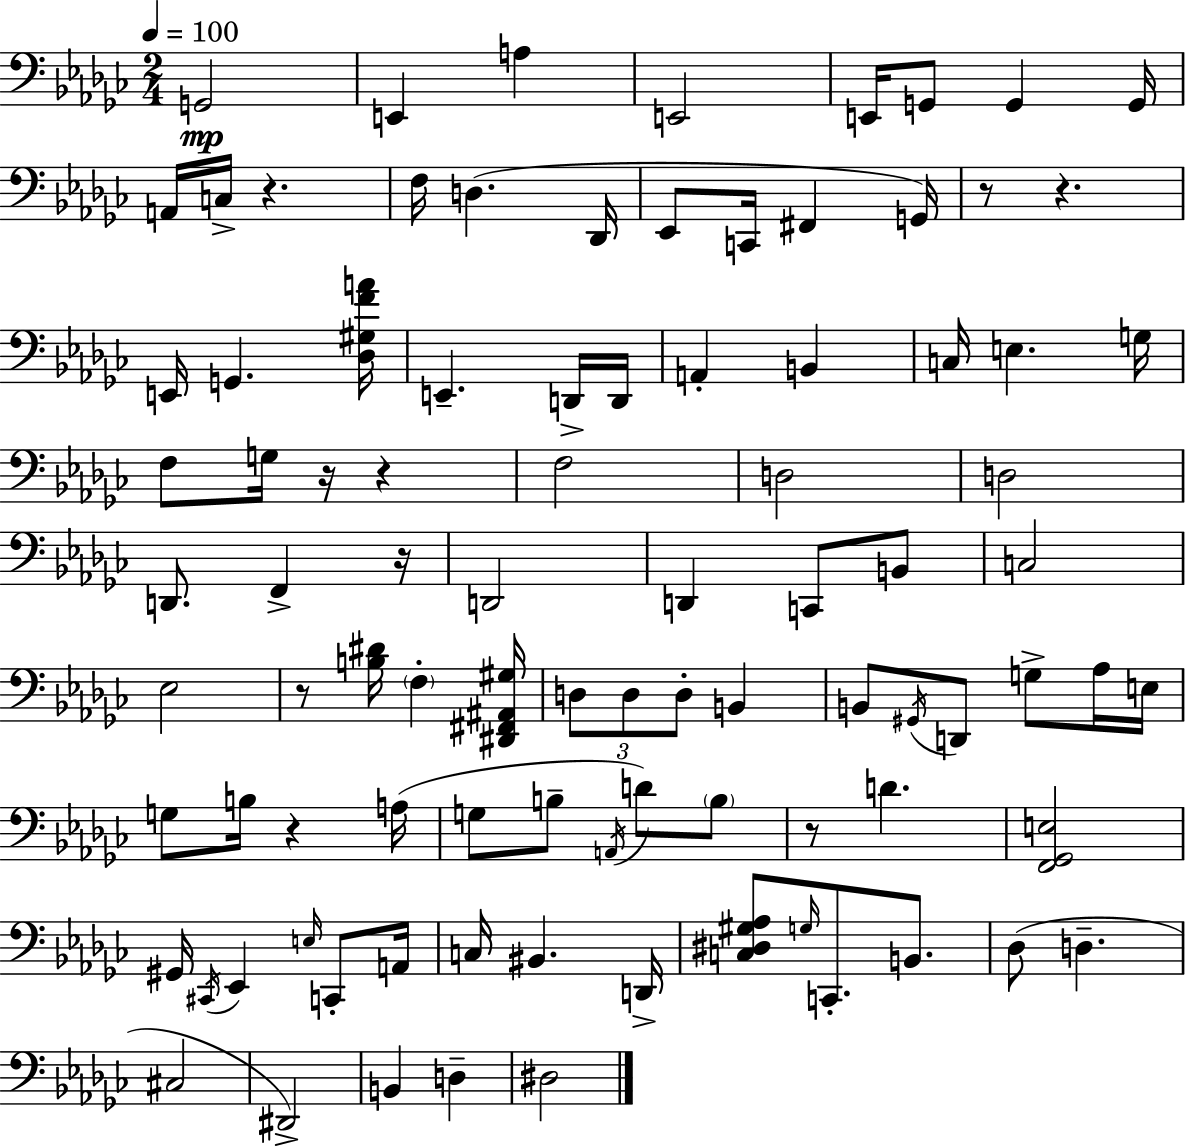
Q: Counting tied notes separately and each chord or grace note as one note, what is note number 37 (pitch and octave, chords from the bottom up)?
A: D2